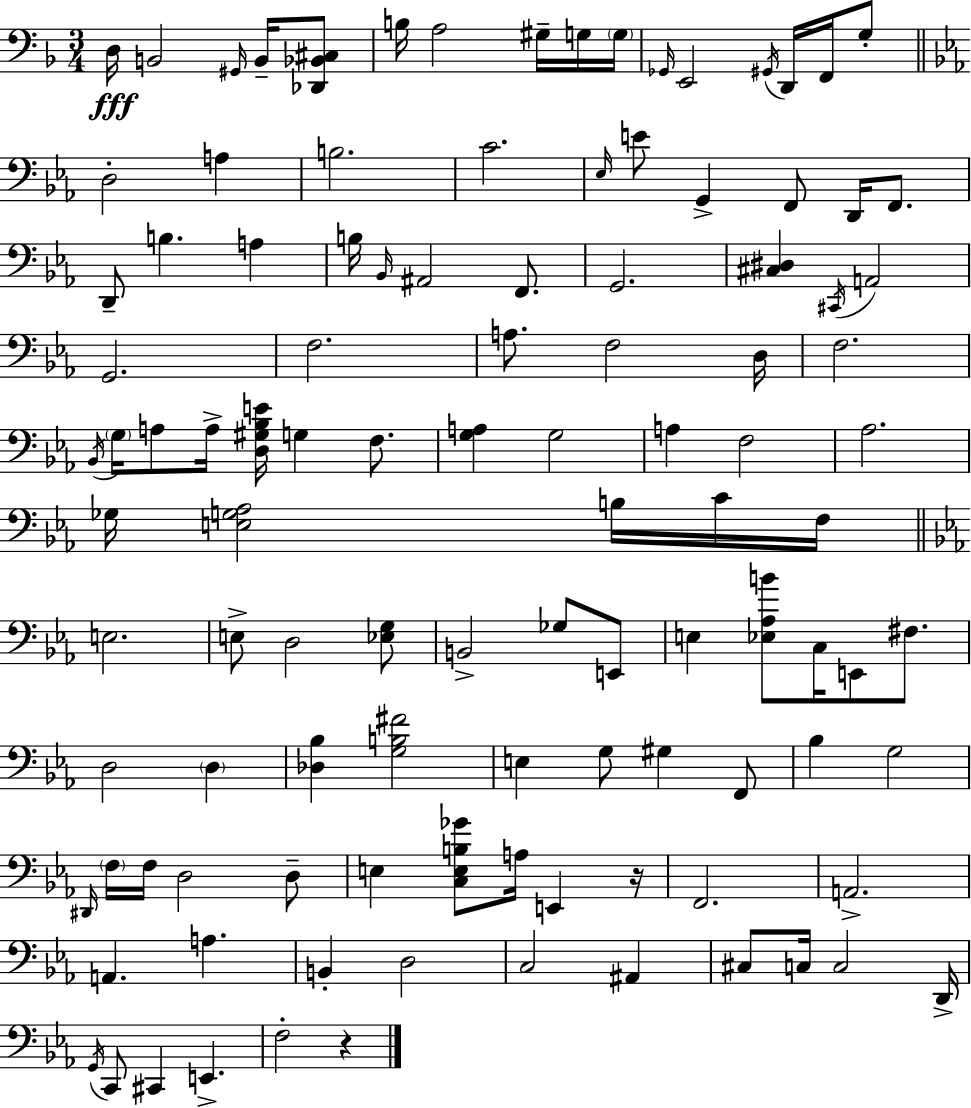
D3/s B2/h {G#2/s} B2/s [Db2,Bb2,C#3]/e B3/s A3/h G#3/s G3/s G3/s {Gb2/s} E2/h {G#2/s} D2/s F2/s G3/e D3/h A3/q B3/h. C4/h. {Eb3/s} E4/e G2/q F2/e D2/s F2/e. D2/e B3/q. A3/q B3/s {Bb2/s} A#2/h F2/e. G2/h. [C#3,D#3]/q {C#2/s} A2/h G2/h. F3/h. A3/e. F3/h D3/s F3/h. {Bb2/s} G3/s A3/e A3/s [D3,G#3,Bb3,E4]/s G3/q F3/e. [G3,A3]/q G3/h A3/q F3/h Ab3/h. Gb3/s [E3,G3,Ab3]/h B3/s C4/s F3/s E3/h. E3/e D3/h [Eb3,G3]/e B2/h Gb3/e E2/e E3/q [Eb3,Ab3,B4]/e C3/s E2/e F#3/e. D3/h D3/q [Db3,Bb3]/q [G3,B3,F#4]/h E3/q G3/e G#3/q F2/e Bb3/q G3/h {D#2/s} F3/s F3/s D3/h D3/e E3/q [C3,E3,B3,Gb4]/e A3/s E2/q R/s F2/h. A2/h. A2/q. A3/q. B2/q D3/h C3/h A#2/q C#3/e C3/s C3/h D2/s {G2/s} C2/e C#2/q E2/q. F3/h R/q